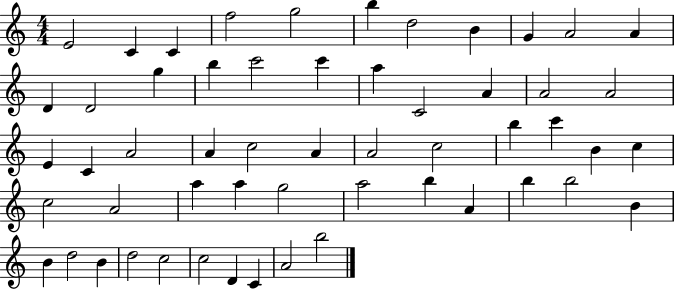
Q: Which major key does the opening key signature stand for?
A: C major